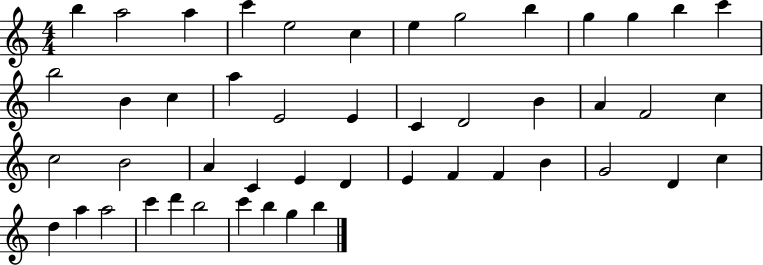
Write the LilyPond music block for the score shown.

{
  \clef treble
  \numericTimeSignature
  \time 4/4
  \key c \major
  b''4 a''2 a''4 | c'''4 e''2 c''4 | e''4 g''2 b''4 | g''4 g''4 b''4 c'''4 | \break b''2 b'4 c''4 | a''4 e'2 e'4 | c'4 d'2 b'4 | a'4 f'2 c''4 | \break c''2 b'2 | a'4 c'4 e'4 d'4 | e'4 f'4 f'4 b'4 | g'2 d'4 c''4 | \break d''4 a''4 a''2 | c'''4 d'''4 b''2 | c'''4 b''4 g''4 b''4 | \bar "|."
}